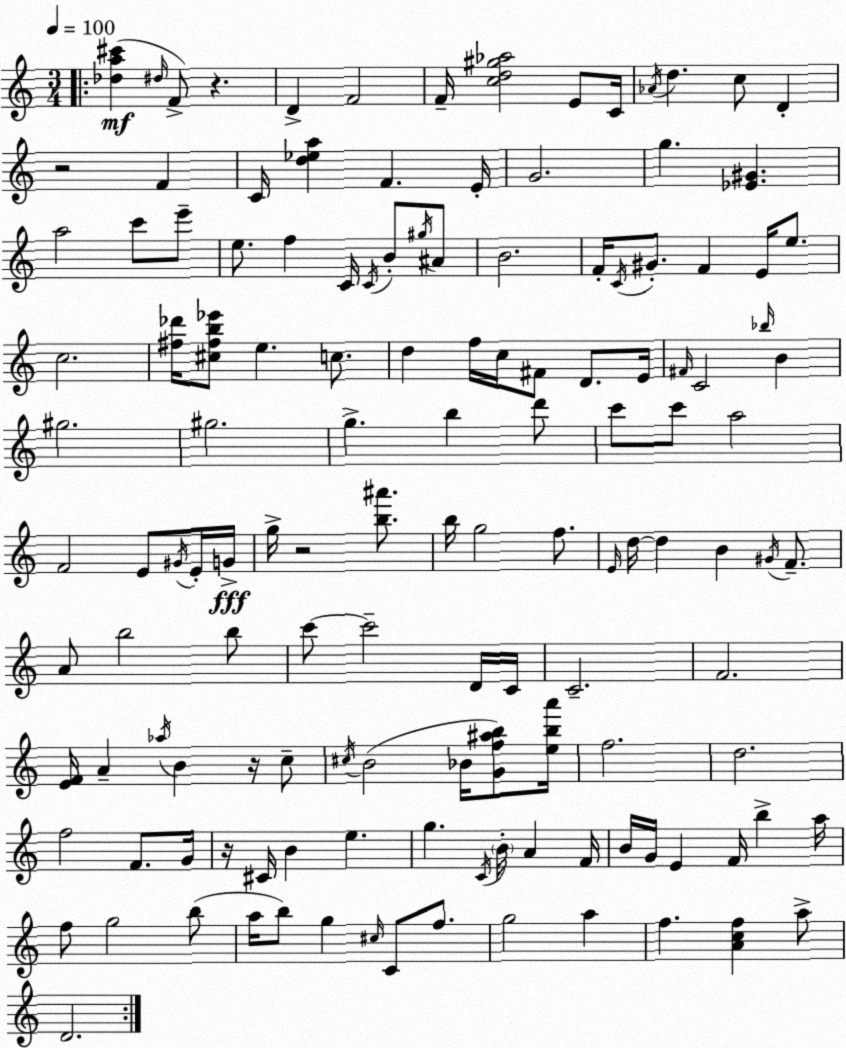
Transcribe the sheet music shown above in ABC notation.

X:1
T:
M:3/4
L:1/8
Q:1/4=100
K:Am
|: (!mf![_da^c']2 {^d/2} !accent!F) z3 | !accent!D2 F4 | !tenuto!F/2 [cd^g_a]4 E C/2 | {/_A/2} d3 c .D2 |
z4 F2 | C/2 [d_ea]2 F3 .=E/2 | G6 | g3 [_E^G]3 |
a4 c' !tenuto!e' | e3/2 f2 C/2 {/C/2} .B {/^g/2} ^A | B6 | .F/2 {/C/2} .^G3/2 F2 E/2 e3/2 |
c6 | [^f_d']/2 [^c^fb_e'] =e3 =c3/2 | d2 f/2 c/2 ^F D3/2 E/2 | {^F/2} C4 {_b/2} =B2 |
^g6 | ^g6 | !accent!g3 b2 d' | c' c' a4 |
F4 E {/^G/2} .E/2 !fff!!accent!=G/2 | !accent!g/2 z4 [b^a']3/2 | b/2 g4 f3/2 | {E/2} d/2- d2 B2 {/^G/2} !tenuto!F3/2 |
A b4 b | c'- !tenuto!c'4 D/2 C/2 | !tenuto!C6 | F6 |
[EF]/2 !tenuto!A2 {/_a/2} B2 z/2 !tenuto!c | {/^c/2} (B4 _B/2 [Gf^a=b]) [e=b=a']/2 | f6 | d6 |
f4 F3/2 G/2 | z/2 ^C/2 B2 e3 | g3 {/C/2} .B/2 A2 F/2 | B/2 G/2 E2 F/2 !accent!b2 a/2 |
f g4 (b | a/2 b) g2 {^c/2} =C f3/2 | g4 a2 | f3 [Acf]2 !accent!a |
D6 :|